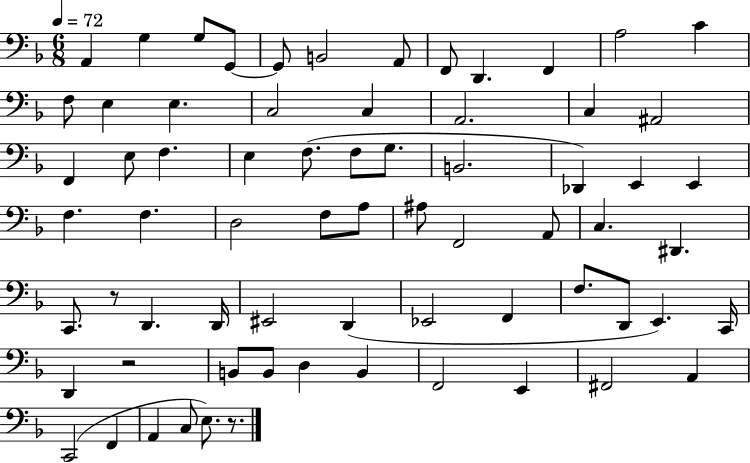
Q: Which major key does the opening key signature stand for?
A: F major